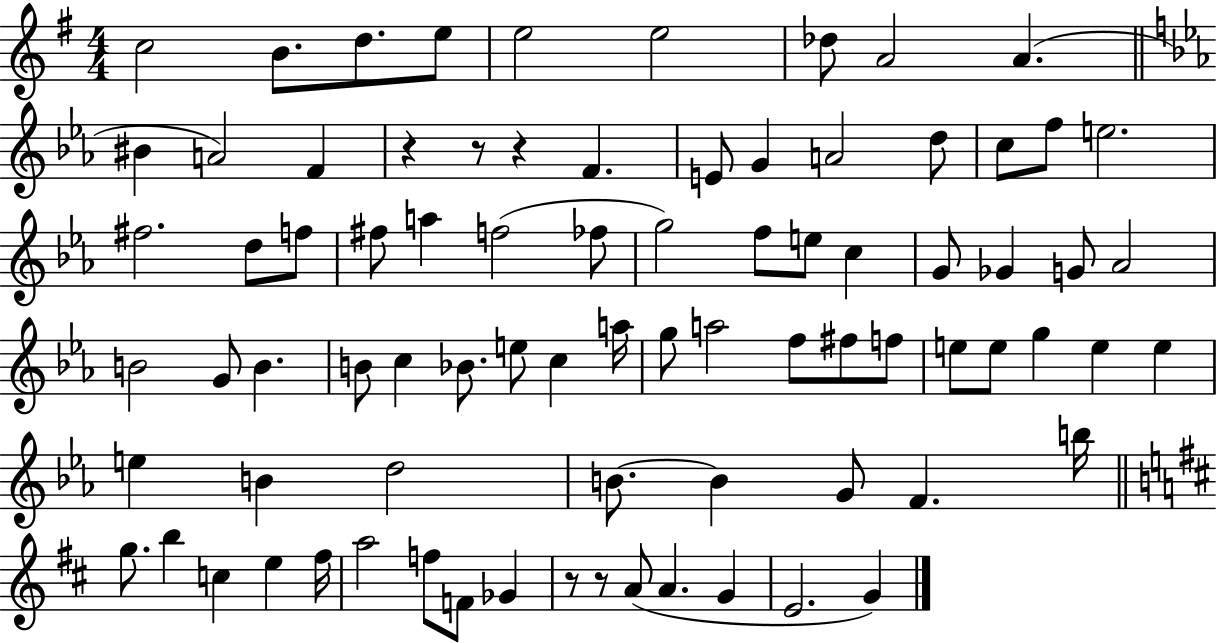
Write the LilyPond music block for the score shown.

{
  \clef treble
  \numericTimeSignature
  \time 4/4
  \key g \major
  c''2 b'8. d''8. e''8 | e''2 e''2 | des''8 a'2 a'4.( | \bar "||" \break \key c \minor bis'4 a'2) f'4 | r4 r8 r4 f'4. | e'8 g'4 a'2 d''8 | c''8 f''8 e''2. | \break fis''2. d''8 f''8 | fis''8 a''4 f''2( fes''8 | g''2) f''8 e''8 c''4 | g'8 ges'4 g'8 aes'2 | \break b'2 g'8 b'4. | b'8 c''4 bes'8. e''8 c''4 a''16 | g''8 a''2 f''8 fis''8 f''8 | e''8 e''8 g''4 e''4 e''4 | \break e''4 b'4 d''2 | b'8.~ b'4 g'8 f'4. b''16 | \bar "||" \break \key b \minor g''8. b''4 c''4 e''4 fis''16 | a''2 f''8 f'8 ges'4 | r8 r8 a'8( a'4. g'4 | e'2. g'4) | \break \bar "|."
}